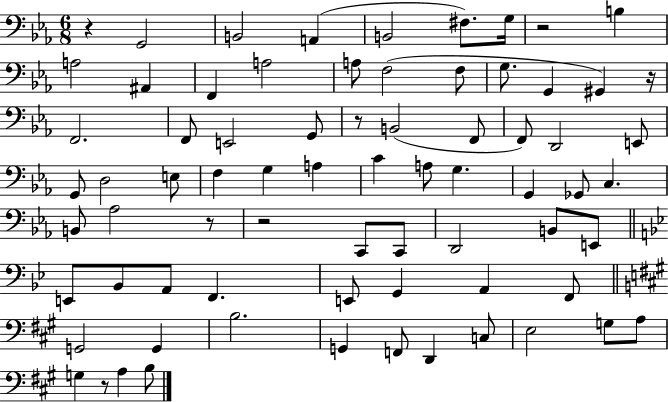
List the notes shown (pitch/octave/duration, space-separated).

R/q G2/h B2/h A2/q B2/h F#3/e. G3/s R/h B3/q A3/h A#2/q F2/q A3/h A3/e F3/h F3/e G3/e. G2/q G#2/q R/s F2/h. F2/e E2/h G2/e R/e B2/h F2/e F2/e D2/h E2/e G2/e D3/h E3/e F3/q G3/q A3/q C4/q A3/e G3/q. G2/q Gb2/e C3/q. B2/e Ab3/h R/e R/h C2/e C2/e D2/h B2/e E2/e E2/e Bb2/e A2/e F2/q. E2/e G2/q A2/q F2/e G2/h G2/q B3/h. G2/q F2/e D2/q C3/e E3/h G3/e A3/e G3/q R/e A3/q B3/e